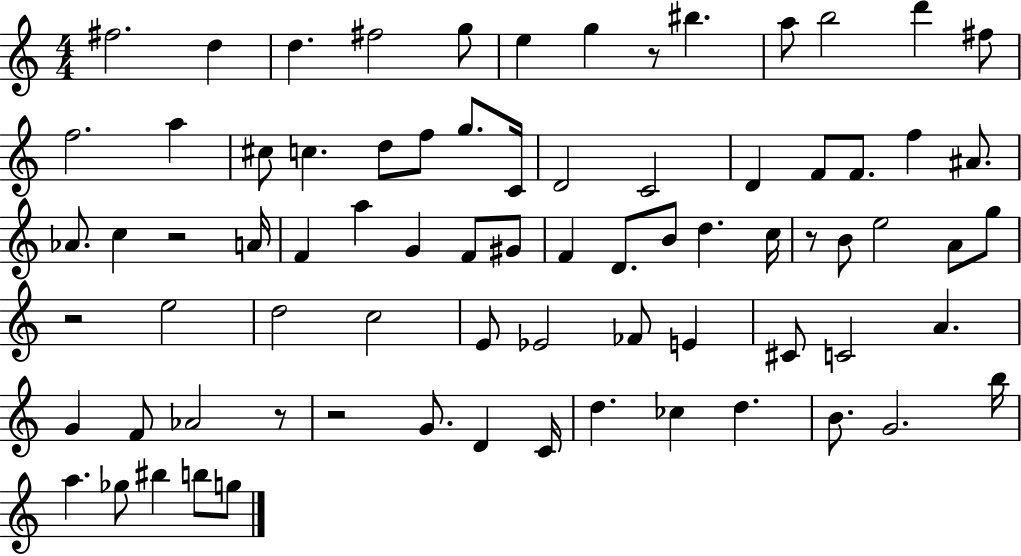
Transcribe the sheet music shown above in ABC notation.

X:1
T:
M:4/4
L:1/8
K:C
^f6 d2 | d3 ^f4 g | e2 g2 z ^b3 | a b4 d'2 ^f |
f6 a2 | ^c =c3 d f g3/2 =C/2 | D4 C4 | D2 F F3/2 f2 ^A3/2 |
_A3/2 c2 z4 =A/2 | F2 a2 G2 F ^G | F2 D3/2 B d3 c/2 | z B e4 A g |
z4 e4 | d4 c4 | E _E4 _F =E2 | ^C =C4 A3 |
G2 F _A4 z | z4 G3/2 D2 C/2 | d3 _c2 d3 | B3/2 G6 b/2 |
a3 _g ^b2 =b =g |]